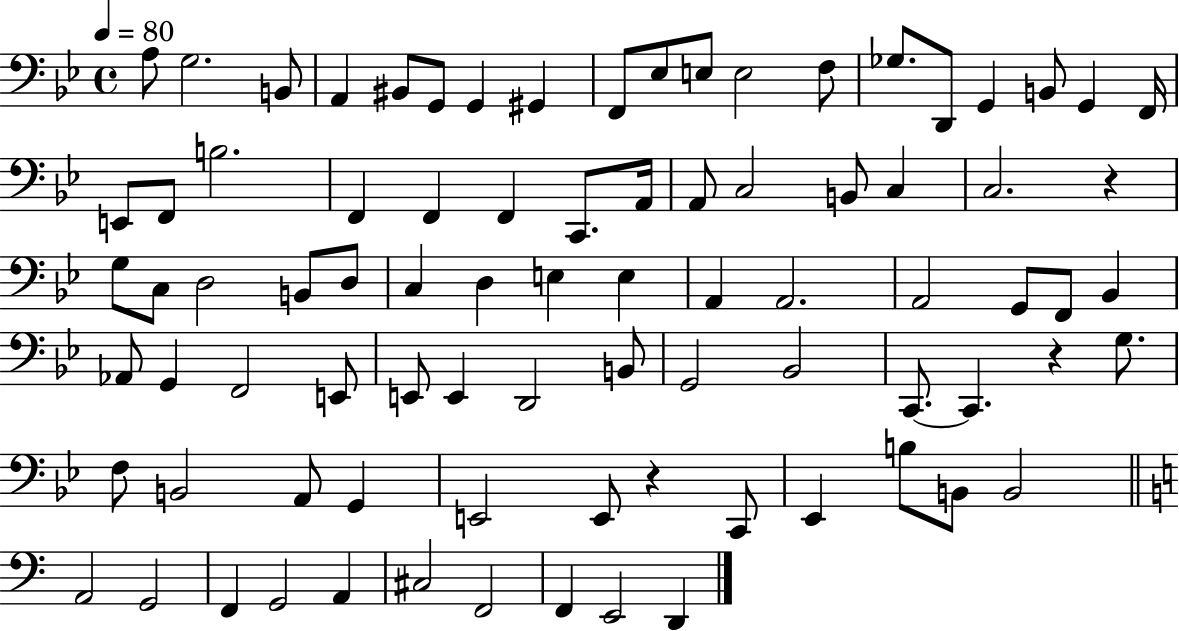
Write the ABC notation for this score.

X:1
T:
M:C
L:1/8
Q:1/4=80
K:Bb clef=bass
A, G,6 =B,, | A,,2 ^B,, G,, G,,2 ^G,,2 | F,, E, =E, =E,4 F, | _G,3/2 D,, =G,,2 =B,, =G,,2 F,,/2 |
=E,, F,, =B,6 | F,,2 F,,2 F,,2 C,,3/2 A,,/2 | A,, C,4 =B,, C,2 | C,6 z2 |
G, C, D,4 =B,, D, | C,2 D,2 =E,2 =E,2 | A,,2 A,,6 | A,,4 G,, F,, B,,2 |
_A,, G,,2 F,,4 =E,, | =E,, =E,,2 D,,4 =B,, | G,,4 B,,4 | C,,3/2- C,,3 z2 G,3/2 |
F, =B,,4 A,, G,,2 | =E,,4 =E,, z2 C,, | E,,2 =B, =B,, =B,,4 ||
K:Am clef=bass
A,,4 G,,4 | F,,2 G,,4 A,,2 | ^C,4 F,,4 | F,,2 E,,4 D,,2 |]